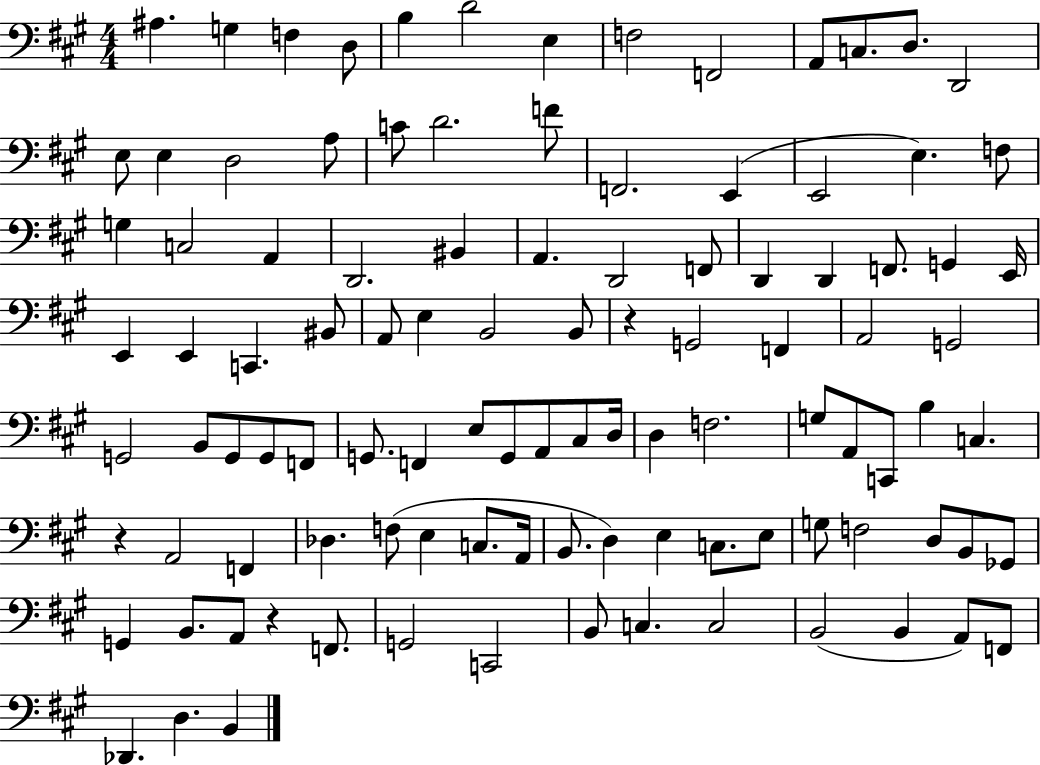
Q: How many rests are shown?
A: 3